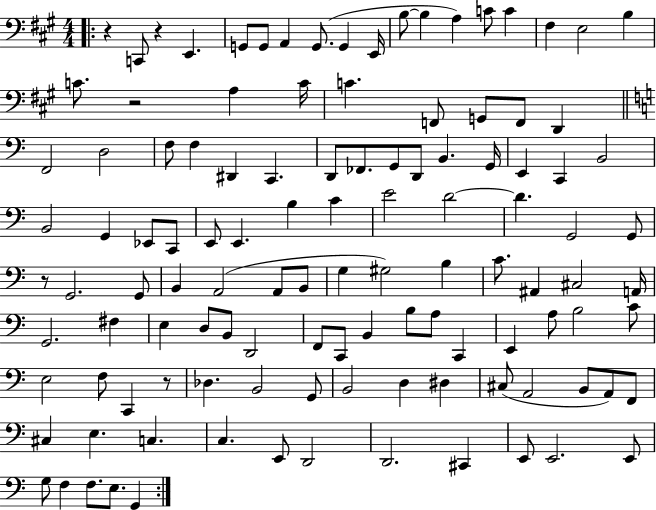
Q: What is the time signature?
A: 4/4